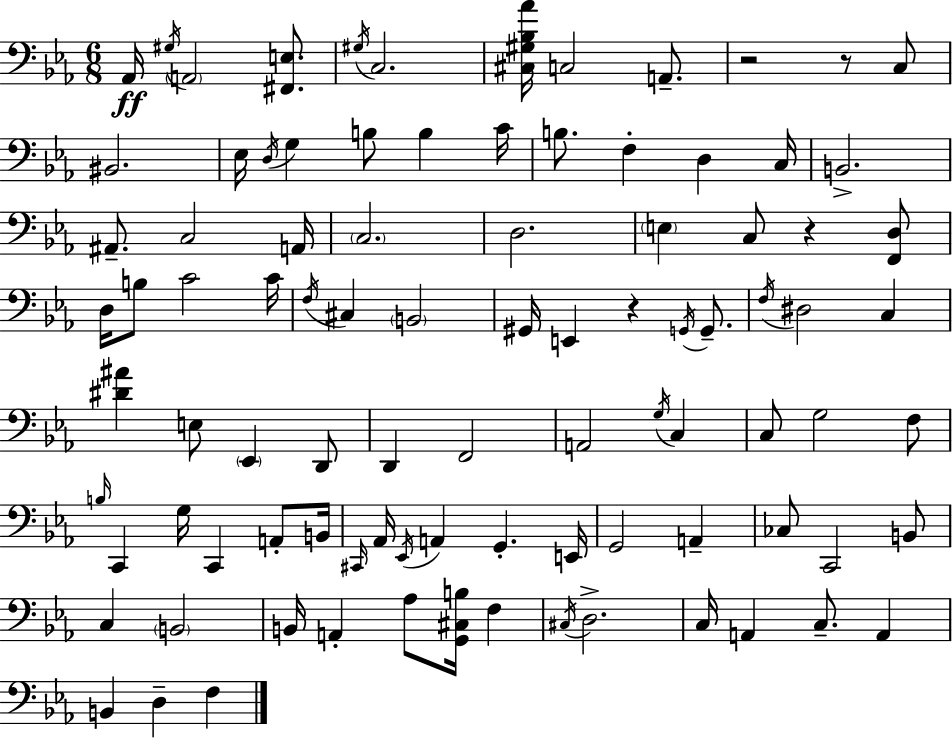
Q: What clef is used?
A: bass